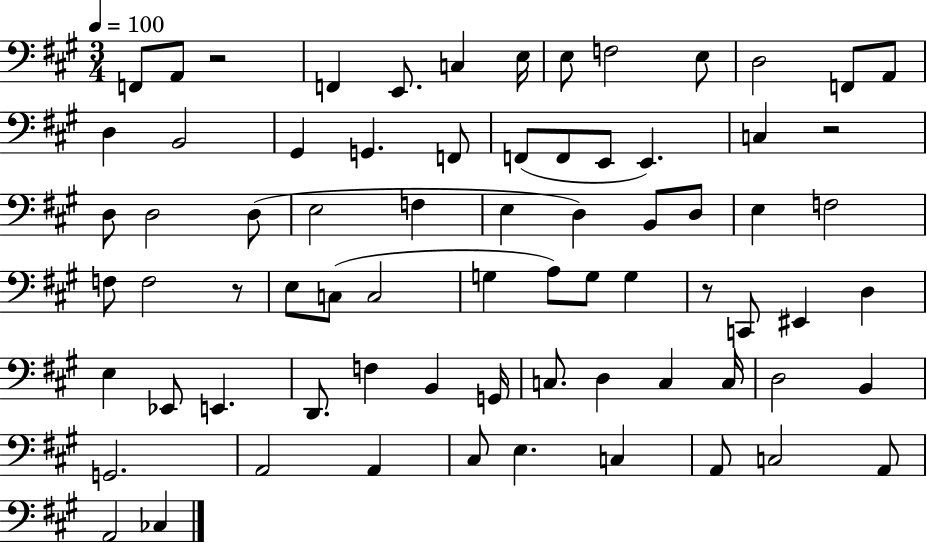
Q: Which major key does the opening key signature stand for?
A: A major